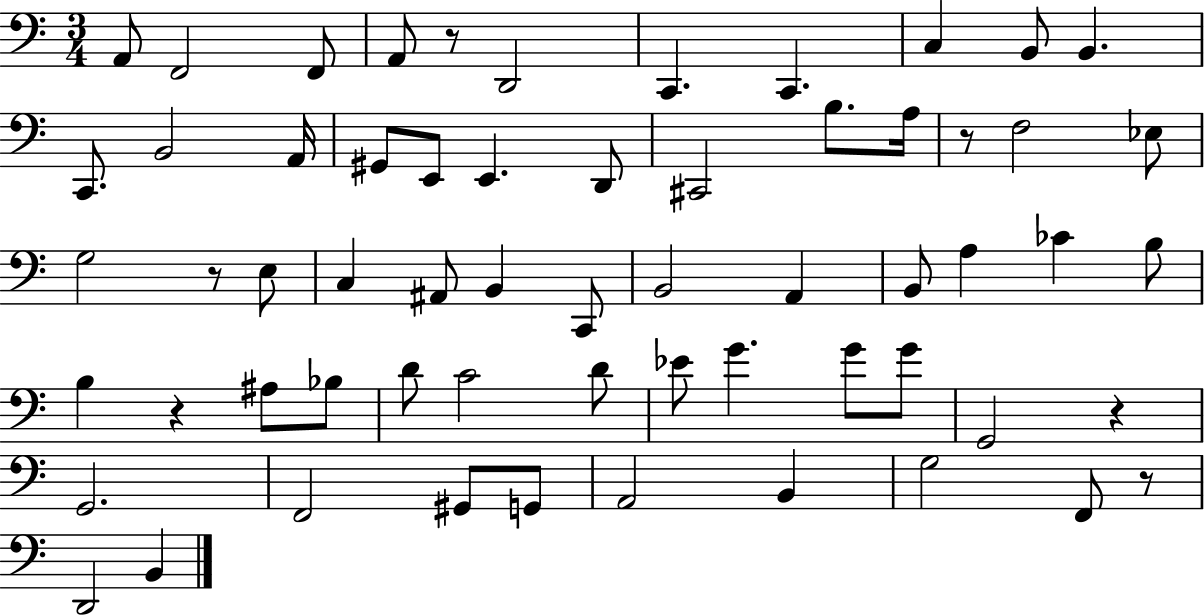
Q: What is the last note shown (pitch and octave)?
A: B2